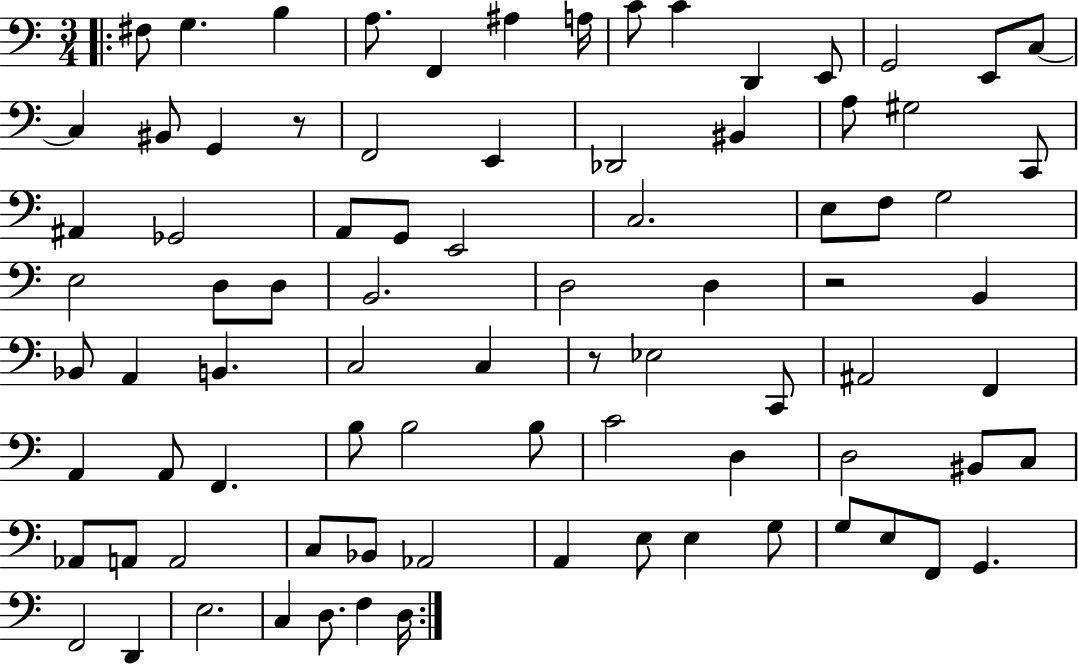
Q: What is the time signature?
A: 3/4